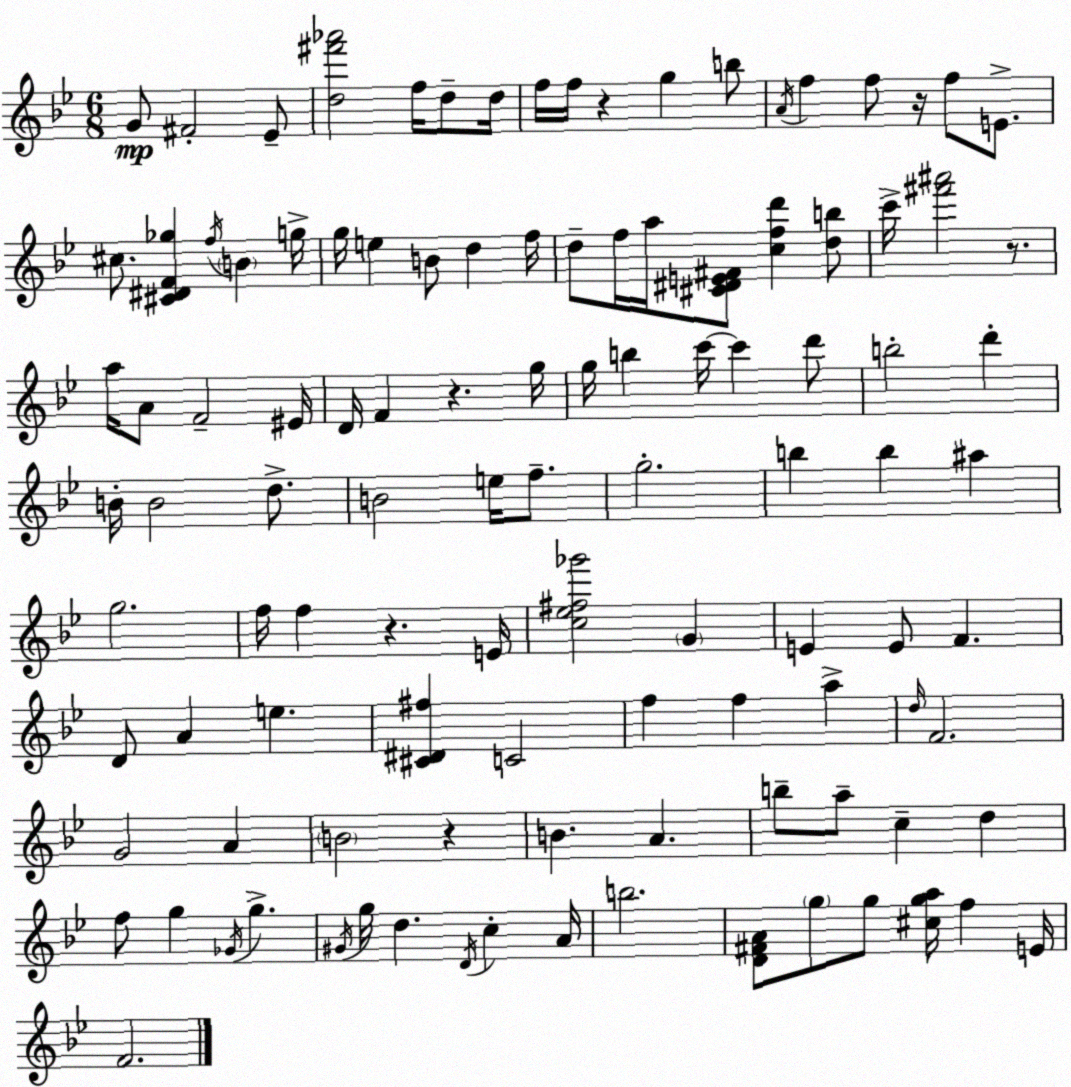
X:1
T:
M:6/8
L:1/8
K:Bb
!mp!G .^F4 !tenuto!E | [d^f'_a']4 =f/2 !tenuto!d d/2 | f/2 f/2 z2 g2 =b | {/A/2} f2 f z/2 f !accent!=E3/2 |
^c3/2 [^C^DF_g]2 {/f/2} =B2 !accent!=g/2 | g/2 =e2 =B d2 f/2 | !tenuto!d f/2 a/2 [^C^D=E^F] [=c=f=d']2 [=d=b] | !accent!c'/2 [^f'^a']4 z3/2 |
a/2 A !tenuto!F4 ^E/2 | D/2 F2 z3 g/2 | g/2 =b2 c'/2- c'2 d' | .=b4 .d'2 |
.=B/2 =B4 !accent!d3/2 | =B4 =e/2 !tenuto!f3/2 | .g6 | =b2 =b2 ^a2 |
g6 | f/2 f2 z3 =E/2 | [ce^f_g']4 =G2 | =E2 =E F3 |
D A2 =e3 | [^C^D^f]2 =C4 | f2 f2 !accent!a2 | {d/2} F6 |
G4 A2 | =B4 z2 | =B3 A3 | !tenuto!=b !tenuto!a !tenuto!c2 d2 |
f g2 {/_G/2} !accent!=g3 | {/^G/2} =g/2 d3 {/D/2} .c2 A/2 | =b6 | [D^FA] g g [^cga]/2 =f2 =E/2 |
F6 |]